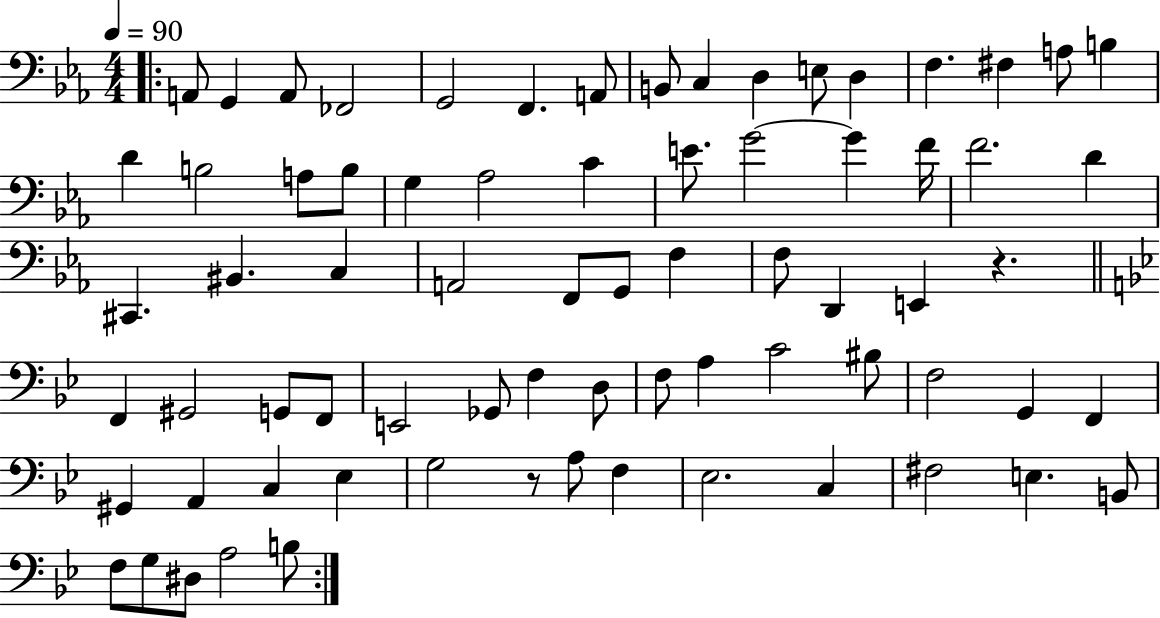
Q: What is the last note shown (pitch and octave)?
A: B3